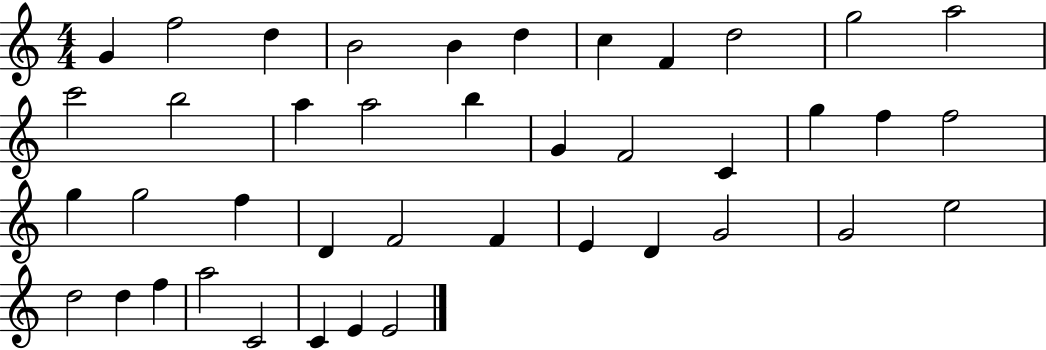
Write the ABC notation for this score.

X:1
T:
M:4/4
L:1/8
K:C
G2 f4 d2 | B4 B2 d2 | c2 F2 d4 | g4 a4 |
c'4 b4 | a2 a4 b2 | G2 F4 C2 | g2 f2 f4 |
g2 g4 f2 | D2 F4 F2 | E2 D2 G4 | G4 e4 |
d4 d2 f2 | a4 C4 | C2 E2 E4 |]